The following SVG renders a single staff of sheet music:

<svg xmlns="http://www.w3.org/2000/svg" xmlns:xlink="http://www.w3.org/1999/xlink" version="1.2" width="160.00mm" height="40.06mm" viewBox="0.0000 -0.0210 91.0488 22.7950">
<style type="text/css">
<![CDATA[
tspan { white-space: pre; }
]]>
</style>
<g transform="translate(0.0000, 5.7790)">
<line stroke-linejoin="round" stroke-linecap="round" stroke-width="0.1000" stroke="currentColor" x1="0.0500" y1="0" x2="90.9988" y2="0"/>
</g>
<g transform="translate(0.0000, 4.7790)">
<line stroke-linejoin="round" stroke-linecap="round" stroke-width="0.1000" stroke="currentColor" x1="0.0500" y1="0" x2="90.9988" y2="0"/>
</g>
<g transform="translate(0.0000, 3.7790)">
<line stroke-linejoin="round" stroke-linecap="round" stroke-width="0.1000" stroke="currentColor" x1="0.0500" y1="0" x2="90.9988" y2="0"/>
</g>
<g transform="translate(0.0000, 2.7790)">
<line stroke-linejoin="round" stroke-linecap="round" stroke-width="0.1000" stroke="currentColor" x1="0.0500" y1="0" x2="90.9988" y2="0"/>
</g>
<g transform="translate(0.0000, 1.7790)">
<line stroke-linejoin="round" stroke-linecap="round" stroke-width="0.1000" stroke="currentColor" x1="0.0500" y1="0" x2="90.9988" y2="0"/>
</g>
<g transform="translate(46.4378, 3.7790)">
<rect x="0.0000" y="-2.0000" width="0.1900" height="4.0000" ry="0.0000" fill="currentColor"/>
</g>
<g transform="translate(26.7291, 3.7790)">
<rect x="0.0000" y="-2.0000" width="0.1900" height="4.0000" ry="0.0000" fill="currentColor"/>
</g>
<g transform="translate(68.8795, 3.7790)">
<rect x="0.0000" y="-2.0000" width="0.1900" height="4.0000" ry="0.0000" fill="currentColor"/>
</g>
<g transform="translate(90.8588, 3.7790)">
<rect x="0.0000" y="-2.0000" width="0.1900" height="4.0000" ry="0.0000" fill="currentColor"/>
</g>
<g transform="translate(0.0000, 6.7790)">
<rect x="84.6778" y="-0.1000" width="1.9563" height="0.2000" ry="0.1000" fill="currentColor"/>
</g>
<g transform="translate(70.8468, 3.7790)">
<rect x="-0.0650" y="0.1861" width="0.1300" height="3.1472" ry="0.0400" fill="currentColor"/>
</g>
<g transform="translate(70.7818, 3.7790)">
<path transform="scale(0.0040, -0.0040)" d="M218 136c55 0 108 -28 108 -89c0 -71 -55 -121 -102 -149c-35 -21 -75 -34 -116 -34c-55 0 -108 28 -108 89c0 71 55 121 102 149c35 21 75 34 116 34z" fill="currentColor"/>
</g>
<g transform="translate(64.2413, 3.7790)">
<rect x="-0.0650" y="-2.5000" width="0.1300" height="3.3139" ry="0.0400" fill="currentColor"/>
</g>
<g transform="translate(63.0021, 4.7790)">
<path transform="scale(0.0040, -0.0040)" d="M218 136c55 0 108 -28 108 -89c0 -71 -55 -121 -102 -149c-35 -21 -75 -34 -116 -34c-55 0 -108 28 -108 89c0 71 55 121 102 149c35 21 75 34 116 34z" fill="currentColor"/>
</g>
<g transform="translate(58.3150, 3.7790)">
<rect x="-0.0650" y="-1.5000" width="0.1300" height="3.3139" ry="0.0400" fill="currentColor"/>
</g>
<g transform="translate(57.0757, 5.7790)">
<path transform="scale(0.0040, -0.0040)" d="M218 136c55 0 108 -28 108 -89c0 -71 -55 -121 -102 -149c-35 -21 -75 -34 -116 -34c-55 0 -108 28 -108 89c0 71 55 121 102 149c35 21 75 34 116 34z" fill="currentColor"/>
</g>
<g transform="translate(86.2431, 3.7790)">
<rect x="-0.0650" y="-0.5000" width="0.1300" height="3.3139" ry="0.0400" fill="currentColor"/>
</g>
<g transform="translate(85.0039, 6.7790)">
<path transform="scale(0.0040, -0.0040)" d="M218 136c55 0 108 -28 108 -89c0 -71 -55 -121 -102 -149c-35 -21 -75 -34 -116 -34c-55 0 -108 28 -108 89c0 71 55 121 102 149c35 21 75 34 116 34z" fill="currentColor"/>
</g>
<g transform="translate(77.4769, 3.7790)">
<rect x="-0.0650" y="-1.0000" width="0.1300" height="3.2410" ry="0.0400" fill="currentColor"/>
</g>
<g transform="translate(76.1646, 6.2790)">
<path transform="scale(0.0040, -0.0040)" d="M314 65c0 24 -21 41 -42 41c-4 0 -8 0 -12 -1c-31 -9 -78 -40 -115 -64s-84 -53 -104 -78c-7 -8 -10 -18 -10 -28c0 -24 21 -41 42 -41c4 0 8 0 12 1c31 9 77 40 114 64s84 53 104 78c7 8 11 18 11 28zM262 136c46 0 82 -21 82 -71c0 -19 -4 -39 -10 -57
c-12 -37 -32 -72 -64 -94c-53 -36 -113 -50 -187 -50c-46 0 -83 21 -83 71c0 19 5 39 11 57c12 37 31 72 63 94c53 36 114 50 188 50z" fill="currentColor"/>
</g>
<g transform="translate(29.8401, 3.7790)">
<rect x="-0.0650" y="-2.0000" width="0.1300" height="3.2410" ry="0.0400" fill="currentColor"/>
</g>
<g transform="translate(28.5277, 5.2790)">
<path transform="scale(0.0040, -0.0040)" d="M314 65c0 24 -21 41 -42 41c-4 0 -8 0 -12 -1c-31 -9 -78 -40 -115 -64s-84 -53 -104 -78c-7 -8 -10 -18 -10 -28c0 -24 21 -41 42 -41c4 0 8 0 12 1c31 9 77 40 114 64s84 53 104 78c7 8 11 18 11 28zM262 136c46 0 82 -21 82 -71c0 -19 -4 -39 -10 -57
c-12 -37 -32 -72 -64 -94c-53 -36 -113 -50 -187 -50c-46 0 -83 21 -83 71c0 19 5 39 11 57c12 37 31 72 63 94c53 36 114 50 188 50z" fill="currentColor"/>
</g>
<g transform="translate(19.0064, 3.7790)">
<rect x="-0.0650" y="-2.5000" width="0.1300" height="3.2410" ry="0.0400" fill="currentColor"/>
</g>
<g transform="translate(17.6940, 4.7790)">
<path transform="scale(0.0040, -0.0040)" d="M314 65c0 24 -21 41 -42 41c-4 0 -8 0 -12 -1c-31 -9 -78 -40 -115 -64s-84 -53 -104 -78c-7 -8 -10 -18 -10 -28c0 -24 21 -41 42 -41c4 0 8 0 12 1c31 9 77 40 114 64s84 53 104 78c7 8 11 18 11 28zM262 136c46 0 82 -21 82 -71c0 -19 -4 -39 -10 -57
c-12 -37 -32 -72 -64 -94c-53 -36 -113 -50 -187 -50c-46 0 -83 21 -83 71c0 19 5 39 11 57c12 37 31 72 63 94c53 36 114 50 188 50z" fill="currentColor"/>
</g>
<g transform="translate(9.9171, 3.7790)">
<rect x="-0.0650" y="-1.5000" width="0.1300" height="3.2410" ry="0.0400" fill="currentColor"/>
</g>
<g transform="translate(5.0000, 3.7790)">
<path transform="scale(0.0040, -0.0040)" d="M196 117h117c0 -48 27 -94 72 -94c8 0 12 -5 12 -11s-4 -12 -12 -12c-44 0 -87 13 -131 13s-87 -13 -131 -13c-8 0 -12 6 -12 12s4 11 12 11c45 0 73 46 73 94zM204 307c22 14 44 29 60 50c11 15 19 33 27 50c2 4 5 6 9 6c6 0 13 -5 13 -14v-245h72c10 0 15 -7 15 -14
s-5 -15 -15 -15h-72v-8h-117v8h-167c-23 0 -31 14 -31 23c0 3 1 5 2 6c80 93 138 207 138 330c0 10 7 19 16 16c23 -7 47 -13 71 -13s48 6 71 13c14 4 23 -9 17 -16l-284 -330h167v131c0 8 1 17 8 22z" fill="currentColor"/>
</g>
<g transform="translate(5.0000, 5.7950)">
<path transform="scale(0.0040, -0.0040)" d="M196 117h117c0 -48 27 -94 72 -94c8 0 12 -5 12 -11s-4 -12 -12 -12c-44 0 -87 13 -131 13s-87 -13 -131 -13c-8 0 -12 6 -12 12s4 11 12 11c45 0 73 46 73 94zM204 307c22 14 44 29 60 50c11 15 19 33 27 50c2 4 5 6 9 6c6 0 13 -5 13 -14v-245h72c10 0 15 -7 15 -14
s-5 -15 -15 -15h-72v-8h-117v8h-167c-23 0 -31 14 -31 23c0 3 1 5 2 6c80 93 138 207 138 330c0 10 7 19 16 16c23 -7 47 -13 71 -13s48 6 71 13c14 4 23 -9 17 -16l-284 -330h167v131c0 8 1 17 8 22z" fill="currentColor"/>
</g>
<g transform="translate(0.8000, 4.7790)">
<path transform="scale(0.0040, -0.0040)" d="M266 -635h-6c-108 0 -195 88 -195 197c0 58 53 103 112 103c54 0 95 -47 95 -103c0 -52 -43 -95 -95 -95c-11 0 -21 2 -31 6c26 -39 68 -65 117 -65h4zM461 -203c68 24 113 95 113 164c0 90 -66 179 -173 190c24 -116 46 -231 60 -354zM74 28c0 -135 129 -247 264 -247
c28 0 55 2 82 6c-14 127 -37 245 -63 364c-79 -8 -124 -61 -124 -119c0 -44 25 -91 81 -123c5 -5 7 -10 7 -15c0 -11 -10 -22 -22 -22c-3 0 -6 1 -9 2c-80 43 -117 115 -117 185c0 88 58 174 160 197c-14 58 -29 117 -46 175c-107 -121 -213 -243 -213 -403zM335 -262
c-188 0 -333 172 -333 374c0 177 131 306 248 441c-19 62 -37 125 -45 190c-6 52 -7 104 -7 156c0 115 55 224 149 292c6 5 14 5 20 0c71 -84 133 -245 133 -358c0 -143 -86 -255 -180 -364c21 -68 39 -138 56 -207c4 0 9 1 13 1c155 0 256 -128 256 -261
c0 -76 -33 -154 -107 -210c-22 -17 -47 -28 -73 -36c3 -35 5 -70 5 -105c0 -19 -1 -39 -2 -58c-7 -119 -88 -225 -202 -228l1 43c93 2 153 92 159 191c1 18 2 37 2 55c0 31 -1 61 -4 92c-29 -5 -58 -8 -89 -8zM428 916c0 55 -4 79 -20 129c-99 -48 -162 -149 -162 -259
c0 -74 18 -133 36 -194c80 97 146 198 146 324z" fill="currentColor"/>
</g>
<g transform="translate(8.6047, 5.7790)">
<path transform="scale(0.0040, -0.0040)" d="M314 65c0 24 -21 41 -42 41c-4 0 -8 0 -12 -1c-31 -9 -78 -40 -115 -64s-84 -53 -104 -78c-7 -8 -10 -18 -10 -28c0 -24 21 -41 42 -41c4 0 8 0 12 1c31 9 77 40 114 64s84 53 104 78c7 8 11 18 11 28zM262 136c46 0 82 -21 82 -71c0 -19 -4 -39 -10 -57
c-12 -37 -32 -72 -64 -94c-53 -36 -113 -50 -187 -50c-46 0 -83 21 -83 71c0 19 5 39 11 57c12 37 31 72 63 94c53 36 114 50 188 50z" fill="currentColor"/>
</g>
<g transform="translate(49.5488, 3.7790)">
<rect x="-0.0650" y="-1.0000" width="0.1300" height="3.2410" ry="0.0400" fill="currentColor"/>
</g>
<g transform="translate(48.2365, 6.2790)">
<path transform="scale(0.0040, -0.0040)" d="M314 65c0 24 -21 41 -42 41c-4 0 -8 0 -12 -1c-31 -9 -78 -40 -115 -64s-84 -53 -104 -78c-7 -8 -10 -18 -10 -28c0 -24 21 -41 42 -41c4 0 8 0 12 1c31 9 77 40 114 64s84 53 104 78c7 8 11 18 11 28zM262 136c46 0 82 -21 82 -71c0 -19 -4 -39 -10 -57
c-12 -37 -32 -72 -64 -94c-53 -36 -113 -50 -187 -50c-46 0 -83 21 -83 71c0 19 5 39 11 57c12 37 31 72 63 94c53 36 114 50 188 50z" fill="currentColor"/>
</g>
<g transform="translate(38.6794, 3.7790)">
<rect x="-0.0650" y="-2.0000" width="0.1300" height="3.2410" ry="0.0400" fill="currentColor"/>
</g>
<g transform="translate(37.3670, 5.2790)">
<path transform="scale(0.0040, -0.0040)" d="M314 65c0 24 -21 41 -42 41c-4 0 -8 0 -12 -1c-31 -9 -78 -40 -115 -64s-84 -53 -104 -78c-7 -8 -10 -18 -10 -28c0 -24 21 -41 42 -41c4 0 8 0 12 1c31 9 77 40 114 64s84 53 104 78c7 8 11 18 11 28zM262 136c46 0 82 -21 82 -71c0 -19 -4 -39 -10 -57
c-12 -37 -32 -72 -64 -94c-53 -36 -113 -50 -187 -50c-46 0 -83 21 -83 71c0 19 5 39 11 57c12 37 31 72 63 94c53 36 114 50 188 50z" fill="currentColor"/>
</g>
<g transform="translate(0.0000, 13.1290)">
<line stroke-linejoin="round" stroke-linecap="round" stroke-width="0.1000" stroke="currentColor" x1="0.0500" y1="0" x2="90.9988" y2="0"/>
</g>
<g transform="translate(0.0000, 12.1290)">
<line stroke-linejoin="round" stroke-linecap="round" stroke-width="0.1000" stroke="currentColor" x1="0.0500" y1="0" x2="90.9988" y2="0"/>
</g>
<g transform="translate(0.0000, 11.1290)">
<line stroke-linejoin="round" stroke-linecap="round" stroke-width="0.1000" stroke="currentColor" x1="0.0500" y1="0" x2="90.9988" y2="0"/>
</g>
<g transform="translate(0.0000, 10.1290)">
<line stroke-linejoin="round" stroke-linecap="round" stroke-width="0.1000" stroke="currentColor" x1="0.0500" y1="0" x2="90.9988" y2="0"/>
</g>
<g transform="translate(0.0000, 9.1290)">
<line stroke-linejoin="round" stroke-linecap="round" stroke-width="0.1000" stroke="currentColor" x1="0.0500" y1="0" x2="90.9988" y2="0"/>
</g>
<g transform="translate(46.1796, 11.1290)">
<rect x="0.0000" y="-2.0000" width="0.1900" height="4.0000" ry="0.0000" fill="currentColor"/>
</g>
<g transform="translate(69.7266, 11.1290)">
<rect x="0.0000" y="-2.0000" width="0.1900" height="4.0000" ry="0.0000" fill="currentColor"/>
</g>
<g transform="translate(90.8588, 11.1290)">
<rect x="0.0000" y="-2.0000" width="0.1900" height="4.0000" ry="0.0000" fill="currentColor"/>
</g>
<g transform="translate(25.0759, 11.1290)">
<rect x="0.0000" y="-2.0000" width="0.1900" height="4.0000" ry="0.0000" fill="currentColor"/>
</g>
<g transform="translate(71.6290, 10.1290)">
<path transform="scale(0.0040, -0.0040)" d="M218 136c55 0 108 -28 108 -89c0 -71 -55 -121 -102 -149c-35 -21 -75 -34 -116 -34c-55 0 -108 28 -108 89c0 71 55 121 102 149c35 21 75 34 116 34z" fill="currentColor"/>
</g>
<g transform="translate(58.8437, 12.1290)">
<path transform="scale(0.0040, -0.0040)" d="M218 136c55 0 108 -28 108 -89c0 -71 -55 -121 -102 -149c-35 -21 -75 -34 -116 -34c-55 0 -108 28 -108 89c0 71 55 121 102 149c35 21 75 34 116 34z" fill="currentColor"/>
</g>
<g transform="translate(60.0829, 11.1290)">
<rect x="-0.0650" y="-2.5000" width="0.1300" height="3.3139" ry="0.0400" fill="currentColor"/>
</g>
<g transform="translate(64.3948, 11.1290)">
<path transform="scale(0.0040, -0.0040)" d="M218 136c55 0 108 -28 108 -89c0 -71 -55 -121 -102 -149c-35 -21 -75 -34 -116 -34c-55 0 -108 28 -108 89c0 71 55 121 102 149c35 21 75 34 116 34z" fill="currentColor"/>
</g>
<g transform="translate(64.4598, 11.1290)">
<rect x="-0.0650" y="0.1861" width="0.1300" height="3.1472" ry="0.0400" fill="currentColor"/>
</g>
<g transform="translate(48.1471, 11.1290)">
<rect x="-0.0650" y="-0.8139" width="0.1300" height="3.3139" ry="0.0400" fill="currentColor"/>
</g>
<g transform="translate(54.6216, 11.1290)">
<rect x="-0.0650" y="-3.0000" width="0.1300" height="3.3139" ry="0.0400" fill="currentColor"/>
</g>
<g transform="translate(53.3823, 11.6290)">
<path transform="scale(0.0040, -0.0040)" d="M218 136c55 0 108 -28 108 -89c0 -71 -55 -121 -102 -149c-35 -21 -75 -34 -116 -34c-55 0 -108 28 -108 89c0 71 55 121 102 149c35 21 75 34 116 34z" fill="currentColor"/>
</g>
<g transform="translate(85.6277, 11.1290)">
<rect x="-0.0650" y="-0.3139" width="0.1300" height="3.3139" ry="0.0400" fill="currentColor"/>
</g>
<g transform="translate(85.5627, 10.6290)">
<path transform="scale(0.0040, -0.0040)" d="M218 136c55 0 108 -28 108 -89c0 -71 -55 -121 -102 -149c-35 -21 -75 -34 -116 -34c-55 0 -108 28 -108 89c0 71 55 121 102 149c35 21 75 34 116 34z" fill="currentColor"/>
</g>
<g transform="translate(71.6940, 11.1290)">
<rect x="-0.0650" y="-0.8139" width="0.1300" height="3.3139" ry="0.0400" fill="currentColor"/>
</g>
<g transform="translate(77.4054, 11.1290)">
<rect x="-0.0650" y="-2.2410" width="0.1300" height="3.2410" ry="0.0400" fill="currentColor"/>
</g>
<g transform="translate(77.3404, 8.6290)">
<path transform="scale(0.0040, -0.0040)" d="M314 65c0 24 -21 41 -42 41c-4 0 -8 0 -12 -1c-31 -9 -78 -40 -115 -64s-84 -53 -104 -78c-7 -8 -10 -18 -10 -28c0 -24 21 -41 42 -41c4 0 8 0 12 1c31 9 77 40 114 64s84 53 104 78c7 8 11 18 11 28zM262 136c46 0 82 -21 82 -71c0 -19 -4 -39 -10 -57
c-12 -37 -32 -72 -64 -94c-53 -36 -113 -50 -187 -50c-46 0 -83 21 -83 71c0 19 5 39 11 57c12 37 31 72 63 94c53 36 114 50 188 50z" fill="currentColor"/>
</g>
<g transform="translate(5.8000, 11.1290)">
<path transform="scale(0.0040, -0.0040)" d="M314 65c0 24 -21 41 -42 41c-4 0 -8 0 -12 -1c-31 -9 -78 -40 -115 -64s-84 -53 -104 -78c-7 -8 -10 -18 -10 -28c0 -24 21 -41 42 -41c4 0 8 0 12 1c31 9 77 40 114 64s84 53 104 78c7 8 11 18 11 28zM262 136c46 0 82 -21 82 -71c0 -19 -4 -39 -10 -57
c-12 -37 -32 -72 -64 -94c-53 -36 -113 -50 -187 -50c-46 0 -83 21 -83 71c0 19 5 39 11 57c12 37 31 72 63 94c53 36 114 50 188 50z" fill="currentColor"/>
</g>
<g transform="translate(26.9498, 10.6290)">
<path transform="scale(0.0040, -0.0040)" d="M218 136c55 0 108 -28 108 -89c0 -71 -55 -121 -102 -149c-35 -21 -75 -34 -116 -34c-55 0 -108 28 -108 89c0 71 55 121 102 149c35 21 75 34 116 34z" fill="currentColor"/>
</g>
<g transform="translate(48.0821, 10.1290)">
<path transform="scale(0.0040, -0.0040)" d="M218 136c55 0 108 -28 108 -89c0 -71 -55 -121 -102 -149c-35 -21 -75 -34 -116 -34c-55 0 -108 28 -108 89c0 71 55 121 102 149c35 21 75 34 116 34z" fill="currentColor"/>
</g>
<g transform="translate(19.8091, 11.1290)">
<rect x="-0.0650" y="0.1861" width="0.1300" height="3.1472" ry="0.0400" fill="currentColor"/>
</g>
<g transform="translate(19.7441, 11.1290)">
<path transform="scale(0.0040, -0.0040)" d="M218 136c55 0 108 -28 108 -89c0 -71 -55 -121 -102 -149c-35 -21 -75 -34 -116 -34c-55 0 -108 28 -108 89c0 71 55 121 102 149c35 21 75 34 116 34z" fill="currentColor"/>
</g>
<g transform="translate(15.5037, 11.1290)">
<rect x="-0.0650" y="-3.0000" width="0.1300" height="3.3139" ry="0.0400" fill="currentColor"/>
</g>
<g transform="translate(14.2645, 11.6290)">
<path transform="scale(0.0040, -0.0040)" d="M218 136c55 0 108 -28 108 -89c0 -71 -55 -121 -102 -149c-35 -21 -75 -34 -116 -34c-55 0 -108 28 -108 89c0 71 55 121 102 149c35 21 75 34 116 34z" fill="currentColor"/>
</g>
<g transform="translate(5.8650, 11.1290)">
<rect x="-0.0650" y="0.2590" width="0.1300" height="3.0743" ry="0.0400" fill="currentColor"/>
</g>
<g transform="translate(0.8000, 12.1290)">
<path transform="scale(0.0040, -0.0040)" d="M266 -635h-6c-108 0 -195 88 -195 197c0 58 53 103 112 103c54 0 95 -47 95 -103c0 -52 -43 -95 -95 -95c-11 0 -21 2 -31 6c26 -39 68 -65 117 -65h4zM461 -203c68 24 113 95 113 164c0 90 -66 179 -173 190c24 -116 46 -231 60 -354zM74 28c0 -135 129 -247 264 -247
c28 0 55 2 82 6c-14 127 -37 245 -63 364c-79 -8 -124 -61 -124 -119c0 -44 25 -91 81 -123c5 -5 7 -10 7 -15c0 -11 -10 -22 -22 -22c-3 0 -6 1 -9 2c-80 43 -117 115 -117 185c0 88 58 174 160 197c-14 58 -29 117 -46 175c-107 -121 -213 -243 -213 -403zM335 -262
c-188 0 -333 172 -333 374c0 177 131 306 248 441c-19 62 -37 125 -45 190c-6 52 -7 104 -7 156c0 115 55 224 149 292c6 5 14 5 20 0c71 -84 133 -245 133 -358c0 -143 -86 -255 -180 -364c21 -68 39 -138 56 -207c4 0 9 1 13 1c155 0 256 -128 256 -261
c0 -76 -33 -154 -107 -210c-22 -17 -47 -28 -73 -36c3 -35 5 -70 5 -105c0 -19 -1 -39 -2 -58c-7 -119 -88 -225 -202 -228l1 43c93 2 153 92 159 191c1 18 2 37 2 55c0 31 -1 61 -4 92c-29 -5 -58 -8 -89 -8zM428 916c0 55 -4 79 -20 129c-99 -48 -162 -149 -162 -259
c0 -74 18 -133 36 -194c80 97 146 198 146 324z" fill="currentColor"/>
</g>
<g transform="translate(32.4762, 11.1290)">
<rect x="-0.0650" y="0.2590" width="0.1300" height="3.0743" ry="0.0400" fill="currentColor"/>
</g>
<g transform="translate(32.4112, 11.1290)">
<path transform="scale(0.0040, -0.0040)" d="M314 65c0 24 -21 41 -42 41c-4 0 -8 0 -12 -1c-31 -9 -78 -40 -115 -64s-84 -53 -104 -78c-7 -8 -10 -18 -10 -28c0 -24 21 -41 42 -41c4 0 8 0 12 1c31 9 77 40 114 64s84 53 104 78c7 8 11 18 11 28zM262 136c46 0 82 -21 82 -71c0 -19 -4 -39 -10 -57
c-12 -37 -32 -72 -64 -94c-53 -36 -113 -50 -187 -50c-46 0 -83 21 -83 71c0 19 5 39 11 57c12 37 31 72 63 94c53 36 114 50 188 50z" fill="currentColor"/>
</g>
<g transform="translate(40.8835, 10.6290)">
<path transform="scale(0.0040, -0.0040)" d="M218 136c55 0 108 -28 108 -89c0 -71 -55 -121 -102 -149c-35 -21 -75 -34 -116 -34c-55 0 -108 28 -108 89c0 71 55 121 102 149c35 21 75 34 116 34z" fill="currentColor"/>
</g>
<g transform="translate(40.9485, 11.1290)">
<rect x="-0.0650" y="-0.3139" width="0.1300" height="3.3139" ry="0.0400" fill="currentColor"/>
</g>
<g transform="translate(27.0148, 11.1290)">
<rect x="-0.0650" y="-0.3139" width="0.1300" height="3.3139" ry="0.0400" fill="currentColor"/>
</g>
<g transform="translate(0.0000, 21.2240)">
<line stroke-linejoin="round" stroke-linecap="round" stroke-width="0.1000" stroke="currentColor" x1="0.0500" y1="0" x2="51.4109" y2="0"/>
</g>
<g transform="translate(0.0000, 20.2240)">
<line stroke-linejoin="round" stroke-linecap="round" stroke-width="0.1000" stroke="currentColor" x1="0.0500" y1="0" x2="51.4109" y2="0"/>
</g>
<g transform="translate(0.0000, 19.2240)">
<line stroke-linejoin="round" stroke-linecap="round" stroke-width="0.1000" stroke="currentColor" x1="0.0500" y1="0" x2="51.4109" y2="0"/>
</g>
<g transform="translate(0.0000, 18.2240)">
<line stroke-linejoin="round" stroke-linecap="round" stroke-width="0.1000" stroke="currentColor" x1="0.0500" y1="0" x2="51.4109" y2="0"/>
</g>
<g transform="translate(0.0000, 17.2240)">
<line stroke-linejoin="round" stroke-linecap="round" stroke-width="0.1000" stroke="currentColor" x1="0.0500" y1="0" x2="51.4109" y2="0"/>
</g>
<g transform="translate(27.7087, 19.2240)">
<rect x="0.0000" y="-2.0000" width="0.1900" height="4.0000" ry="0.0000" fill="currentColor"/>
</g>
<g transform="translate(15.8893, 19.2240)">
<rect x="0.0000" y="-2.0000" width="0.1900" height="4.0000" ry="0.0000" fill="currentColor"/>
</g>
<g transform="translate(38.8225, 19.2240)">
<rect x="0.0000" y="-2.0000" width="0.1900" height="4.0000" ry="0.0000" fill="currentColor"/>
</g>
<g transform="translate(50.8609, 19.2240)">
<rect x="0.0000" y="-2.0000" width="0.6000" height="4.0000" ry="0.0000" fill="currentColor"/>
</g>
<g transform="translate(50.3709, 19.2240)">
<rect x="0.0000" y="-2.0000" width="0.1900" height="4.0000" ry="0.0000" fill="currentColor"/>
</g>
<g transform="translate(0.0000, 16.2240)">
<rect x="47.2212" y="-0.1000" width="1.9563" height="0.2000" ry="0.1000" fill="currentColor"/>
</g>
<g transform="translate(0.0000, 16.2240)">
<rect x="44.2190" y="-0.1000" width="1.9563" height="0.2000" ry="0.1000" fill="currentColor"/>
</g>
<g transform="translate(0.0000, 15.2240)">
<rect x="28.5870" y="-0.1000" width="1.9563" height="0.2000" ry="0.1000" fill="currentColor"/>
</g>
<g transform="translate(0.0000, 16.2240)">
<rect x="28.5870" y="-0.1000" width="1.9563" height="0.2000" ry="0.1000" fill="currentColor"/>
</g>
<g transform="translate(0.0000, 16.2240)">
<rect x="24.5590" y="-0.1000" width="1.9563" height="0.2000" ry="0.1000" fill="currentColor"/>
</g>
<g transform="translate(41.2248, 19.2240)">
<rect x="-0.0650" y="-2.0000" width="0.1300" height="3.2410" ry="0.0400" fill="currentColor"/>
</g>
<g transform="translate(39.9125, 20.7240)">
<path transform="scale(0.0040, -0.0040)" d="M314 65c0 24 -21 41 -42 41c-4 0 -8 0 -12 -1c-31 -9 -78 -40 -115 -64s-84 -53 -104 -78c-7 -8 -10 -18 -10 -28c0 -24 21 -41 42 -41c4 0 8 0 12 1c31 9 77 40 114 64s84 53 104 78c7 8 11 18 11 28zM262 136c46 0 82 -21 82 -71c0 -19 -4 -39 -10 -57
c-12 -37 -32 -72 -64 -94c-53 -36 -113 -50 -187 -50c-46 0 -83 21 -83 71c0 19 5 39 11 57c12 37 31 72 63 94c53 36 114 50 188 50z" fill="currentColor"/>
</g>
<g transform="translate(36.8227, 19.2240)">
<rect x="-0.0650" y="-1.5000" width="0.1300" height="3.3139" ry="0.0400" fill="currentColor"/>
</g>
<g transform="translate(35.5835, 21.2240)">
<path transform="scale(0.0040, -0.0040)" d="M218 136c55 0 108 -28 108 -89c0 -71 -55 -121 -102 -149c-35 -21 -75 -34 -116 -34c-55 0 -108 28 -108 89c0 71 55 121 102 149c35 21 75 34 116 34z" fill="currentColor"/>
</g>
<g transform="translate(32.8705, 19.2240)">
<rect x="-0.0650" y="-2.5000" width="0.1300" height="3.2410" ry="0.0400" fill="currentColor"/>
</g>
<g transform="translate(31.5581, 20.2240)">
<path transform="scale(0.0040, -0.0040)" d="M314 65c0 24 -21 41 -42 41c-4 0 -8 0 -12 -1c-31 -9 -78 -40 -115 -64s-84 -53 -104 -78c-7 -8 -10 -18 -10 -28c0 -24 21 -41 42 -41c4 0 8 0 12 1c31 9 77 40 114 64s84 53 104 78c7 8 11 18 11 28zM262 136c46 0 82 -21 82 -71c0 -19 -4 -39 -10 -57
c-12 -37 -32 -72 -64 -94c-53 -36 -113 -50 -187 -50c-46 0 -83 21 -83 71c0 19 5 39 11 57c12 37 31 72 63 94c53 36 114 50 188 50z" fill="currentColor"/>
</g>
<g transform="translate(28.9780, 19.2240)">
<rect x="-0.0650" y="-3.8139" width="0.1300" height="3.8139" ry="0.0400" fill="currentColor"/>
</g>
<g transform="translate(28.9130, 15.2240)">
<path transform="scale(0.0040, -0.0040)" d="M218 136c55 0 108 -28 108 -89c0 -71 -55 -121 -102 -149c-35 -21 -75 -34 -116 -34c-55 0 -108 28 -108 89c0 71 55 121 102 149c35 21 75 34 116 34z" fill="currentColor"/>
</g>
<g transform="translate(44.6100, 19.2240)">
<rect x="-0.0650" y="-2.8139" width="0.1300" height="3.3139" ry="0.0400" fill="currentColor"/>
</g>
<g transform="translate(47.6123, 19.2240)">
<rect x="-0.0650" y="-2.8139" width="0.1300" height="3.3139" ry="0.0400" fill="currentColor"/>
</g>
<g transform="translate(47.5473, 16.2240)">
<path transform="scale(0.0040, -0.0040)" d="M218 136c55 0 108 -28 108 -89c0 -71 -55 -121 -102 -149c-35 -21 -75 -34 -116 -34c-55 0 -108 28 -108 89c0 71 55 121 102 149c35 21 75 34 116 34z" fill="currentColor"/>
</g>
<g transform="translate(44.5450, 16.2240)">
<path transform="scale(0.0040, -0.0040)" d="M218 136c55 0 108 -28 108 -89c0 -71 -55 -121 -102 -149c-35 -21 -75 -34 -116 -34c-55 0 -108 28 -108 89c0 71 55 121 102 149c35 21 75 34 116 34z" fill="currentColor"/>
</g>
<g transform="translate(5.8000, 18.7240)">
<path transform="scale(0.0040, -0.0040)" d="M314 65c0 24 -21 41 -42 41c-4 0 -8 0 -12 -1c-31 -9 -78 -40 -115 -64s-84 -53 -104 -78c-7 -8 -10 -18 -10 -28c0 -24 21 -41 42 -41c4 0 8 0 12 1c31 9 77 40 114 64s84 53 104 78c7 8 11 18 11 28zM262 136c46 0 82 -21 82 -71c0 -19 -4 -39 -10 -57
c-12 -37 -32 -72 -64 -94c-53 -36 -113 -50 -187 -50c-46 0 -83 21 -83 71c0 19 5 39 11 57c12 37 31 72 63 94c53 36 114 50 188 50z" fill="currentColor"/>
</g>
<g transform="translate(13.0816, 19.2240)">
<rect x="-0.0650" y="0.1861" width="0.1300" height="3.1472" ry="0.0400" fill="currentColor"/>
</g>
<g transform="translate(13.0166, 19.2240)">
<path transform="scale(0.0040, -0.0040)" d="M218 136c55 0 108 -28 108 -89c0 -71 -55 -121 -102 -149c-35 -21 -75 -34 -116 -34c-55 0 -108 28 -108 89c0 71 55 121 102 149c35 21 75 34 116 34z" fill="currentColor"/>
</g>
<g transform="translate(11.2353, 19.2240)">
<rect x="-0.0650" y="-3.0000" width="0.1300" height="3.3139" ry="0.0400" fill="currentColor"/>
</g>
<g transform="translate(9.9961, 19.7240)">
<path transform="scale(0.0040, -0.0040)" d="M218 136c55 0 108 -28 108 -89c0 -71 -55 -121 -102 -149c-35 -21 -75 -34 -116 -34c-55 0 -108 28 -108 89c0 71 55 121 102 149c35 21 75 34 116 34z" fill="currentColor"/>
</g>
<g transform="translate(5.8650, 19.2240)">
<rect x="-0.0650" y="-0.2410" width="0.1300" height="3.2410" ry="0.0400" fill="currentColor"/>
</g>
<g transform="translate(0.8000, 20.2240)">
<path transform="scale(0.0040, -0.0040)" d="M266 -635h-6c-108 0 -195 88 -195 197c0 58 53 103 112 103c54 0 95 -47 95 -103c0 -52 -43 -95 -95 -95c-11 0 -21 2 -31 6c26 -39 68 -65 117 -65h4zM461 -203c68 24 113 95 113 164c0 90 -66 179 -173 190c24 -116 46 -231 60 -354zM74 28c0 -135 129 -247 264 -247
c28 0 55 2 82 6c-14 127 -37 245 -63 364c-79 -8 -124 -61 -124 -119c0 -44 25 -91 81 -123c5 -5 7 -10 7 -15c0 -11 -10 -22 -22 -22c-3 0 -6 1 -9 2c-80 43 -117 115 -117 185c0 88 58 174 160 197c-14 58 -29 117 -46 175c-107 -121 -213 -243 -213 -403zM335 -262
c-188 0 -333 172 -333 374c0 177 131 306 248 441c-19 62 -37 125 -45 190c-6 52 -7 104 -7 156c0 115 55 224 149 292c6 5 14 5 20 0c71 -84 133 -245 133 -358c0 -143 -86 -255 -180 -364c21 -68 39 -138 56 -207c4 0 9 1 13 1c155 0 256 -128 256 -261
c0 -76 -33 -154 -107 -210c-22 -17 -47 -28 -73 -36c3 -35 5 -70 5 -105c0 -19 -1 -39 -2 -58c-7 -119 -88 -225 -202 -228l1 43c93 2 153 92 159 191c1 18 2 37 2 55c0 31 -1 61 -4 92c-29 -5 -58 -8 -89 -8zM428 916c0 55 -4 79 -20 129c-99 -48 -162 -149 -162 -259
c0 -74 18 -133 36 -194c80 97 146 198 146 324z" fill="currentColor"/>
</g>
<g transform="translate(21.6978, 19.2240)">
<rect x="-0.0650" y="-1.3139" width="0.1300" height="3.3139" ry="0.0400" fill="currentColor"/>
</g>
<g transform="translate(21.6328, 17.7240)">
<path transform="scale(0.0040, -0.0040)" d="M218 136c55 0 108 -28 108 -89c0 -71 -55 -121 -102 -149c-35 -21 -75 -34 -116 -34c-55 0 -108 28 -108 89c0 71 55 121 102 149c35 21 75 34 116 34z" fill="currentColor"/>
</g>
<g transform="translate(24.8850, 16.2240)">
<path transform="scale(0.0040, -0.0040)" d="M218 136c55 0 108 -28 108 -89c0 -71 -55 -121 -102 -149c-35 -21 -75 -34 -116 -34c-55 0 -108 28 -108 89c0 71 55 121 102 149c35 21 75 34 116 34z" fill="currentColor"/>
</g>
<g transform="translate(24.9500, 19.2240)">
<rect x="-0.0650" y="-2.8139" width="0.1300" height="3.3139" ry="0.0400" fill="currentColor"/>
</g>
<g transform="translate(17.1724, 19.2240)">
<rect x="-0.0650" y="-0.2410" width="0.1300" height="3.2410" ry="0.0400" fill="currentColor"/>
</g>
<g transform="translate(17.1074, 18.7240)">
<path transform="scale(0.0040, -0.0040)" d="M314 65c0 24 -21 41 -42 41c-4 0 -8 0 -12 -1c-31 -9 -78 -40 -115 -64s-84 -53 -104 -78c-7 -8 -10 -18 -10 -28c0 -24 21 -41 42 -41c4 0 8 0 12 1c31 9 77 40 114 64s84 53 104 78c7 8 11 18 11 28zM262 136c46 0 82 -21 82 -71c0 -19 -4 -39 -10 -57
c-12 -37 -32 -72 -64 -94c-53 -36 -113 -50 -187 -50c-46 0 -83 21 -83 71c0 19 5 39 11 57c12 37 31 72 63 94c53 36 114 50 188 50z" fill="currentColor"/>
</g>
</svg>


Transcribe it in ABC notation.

X:1
T:
M:4/4
L:1/8
K:C
E4 G4 | F4 F4 | D4 E2 G2 | B2 D4 C2 |
B4 A2 B2 | c2 B4 c2 | d2 A2 G2 B2 | d2 g4 c2 |
c4 A2 B2 | c4 e2 a2 | c'2 G4 E2 | F4 a2 a2 |]